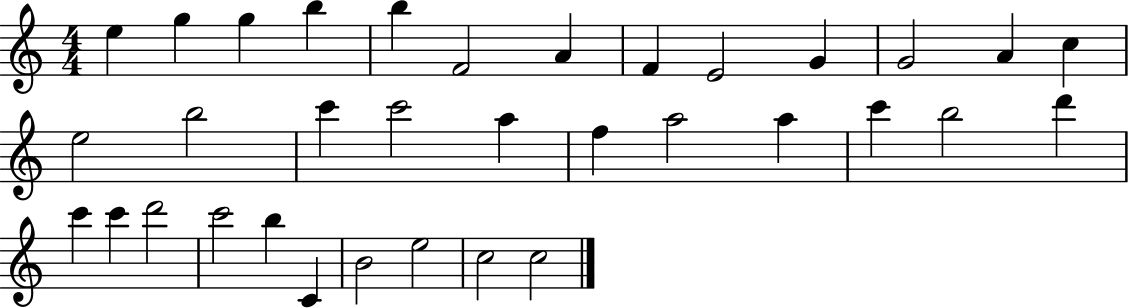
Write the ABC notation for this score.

X:1
T:
M:4/4
L:1/8
K:C
e2 g2 g2 b2 | b2 F4 A2 | F2 E4 G2 | G4 A2 c2 |
e4 b4 | c'2 c'4 a2 | f2 a4 a2 | c'2 b4 d'2 |
c'2 c'2 d'4 | c'4 b2 C2 | B4 e4 | c4 c4 |]